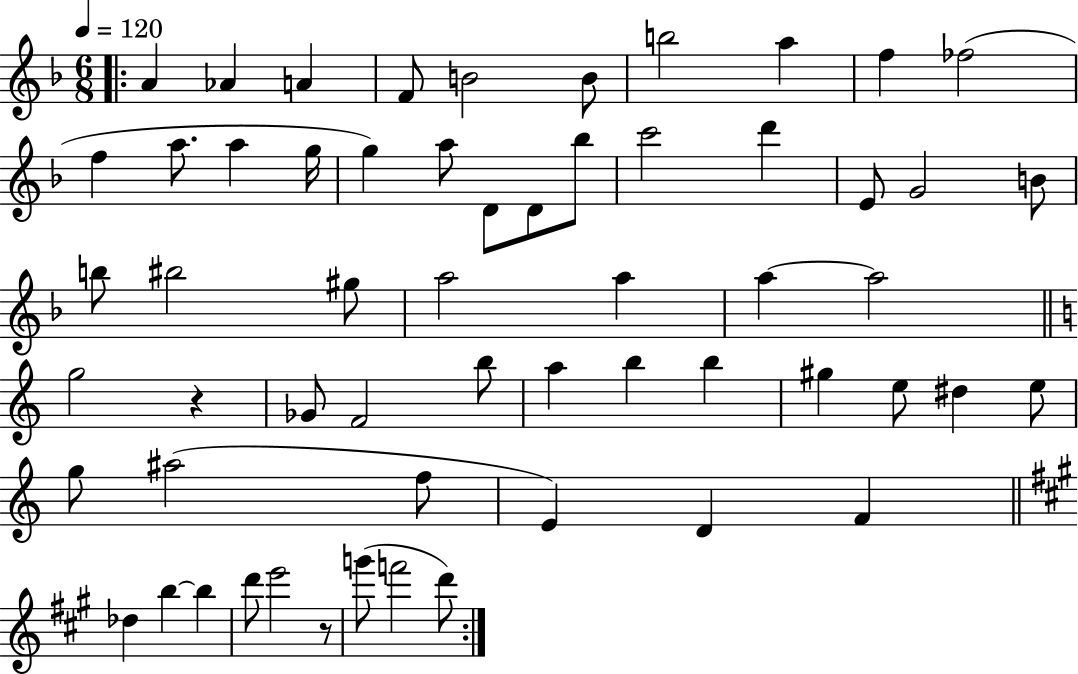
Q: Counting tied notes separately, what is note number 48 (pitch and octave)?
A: F4